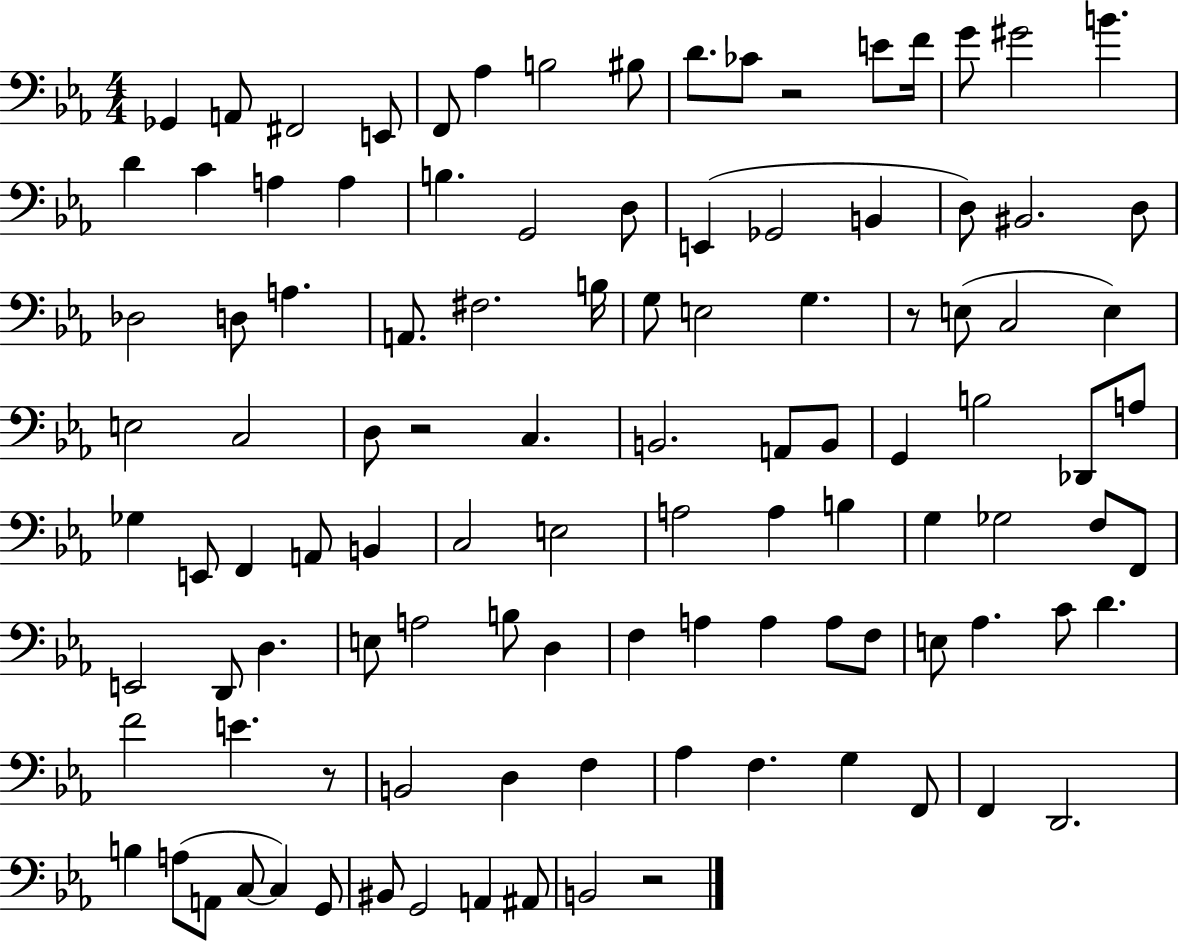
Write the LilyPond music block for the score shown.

{
  \clef bass
  \numericTimeSignature
  \time 4/4
  \key ees \major
  ges,4 a,8 fis,2 e,8 | f,8 aes4 b2 bis8 | d'8. ces'8 r2 e'8 f'16 | g'8 gis'2 b'4. | \break d'4 c'4 a4 a4 | b4. g,2 d8 | e,4( ges,2 b,4 | d8) bis,2. d8 | \break des2 d8 a4. | a,8. fis2. b16 | g8 e2 g4. | r8 e8( c2 e4) | \break e2 c2 | d8 r2 c4. | b,2. a,8 b,8 | g,4 b2 des,8 a8 | \break ges4 e,8 f,4 a,8 b,4 | c2 e2 | a2 a4 b4 | g4 ges2 f8 f,8 | \break e,2 d,8 d4. | e8 a2 b8 d4 | f4 a4 a4 a8 f8 | e8 aes4. c'8 d'4. | \break f'2 e'4. r8 | b,2 d4 f4 | aes4 f4. g4 f,8 | f,4 d,2. | \break b4 a8( a,8 c8~ c4) g,8 | bis,8 g,2 a,4 ais,8 | b,2 r2 | \bar "|."
}